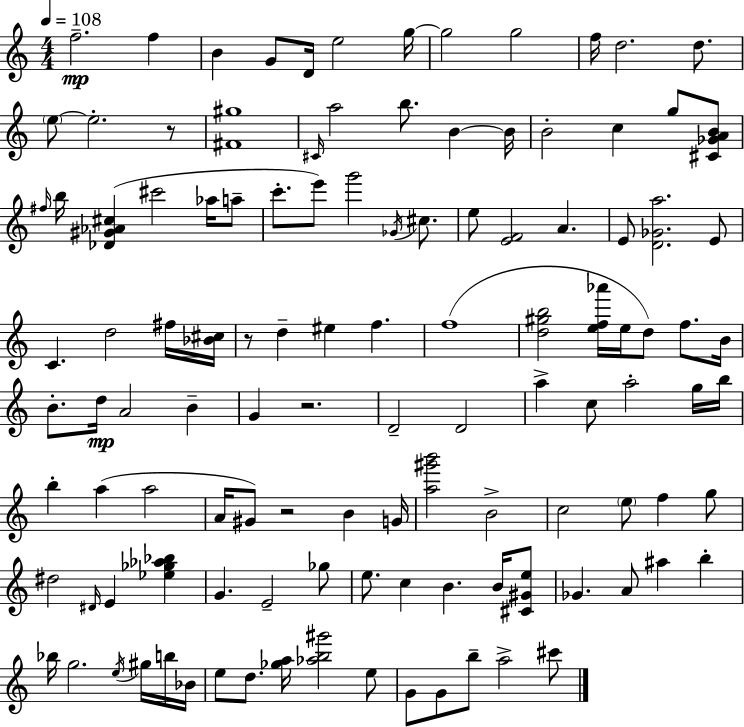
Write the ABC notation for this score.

X:1
T:
M:4/4
L:1/8
Q:1/4=108
K:Am
!mp!!tenuto!f6 f2 | B2 G D/2 e4 g/2- | g4 g4 | f/2 d6 d3/2 |
e- .e6 z | [^F^g]8 | {^C/2} a4 b3/2 B2- B/2 | .B4 c2 g [^C_GAB] |
{^f/2} b/2 ([_D^G_A^c]2 ^c'4 _a/2 !tenuto!=a | .c'3/2 e') g'4 {/_G/2} ^c3/2 | e [EF]4 A3 | E [D_Ga]6 E |
C3 d4 ^f/2 [_B^c]/2 | z !tenuto!d2 ^e2 f3 | (f8 | [d^gb]4 [ef_a']/2 e/2 d) f3/2 B/2 |
.B3/2 !mp!d/2 A4 !tenuto!B2 | G2 z6 | !tenuto!D4 D4 | !accent!a2 c .a4 g/2 b/2 |
.b2 (a2 a4 | A/2 ^G) z4 B2 =G/2 | [a^g'b']4 !accent!B4 | c4 e f2 g |
^d4 {^D/2} E2 [_e_g_a_b]2 | G3 !tenuto!E4 _g | e3/2 c2 B3 B/2 [^C^Ge] | _G3 A ^a2 .b2 |
_b/2 g6 {/e/2} ^g/2 =b/2 _B/2 | e d3/2 [_ga]/2 [_ab^g']4 e | G G !tenuto!b !accent!a4 ^c' |]